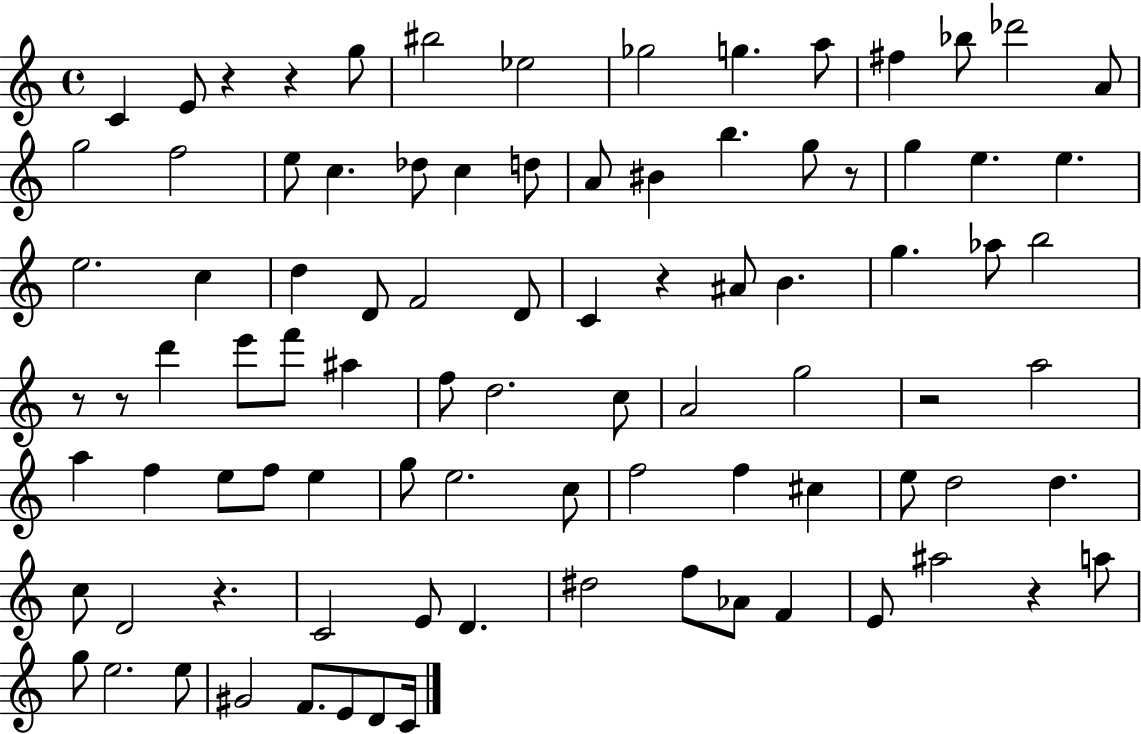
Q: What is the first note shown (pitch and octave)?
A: C4